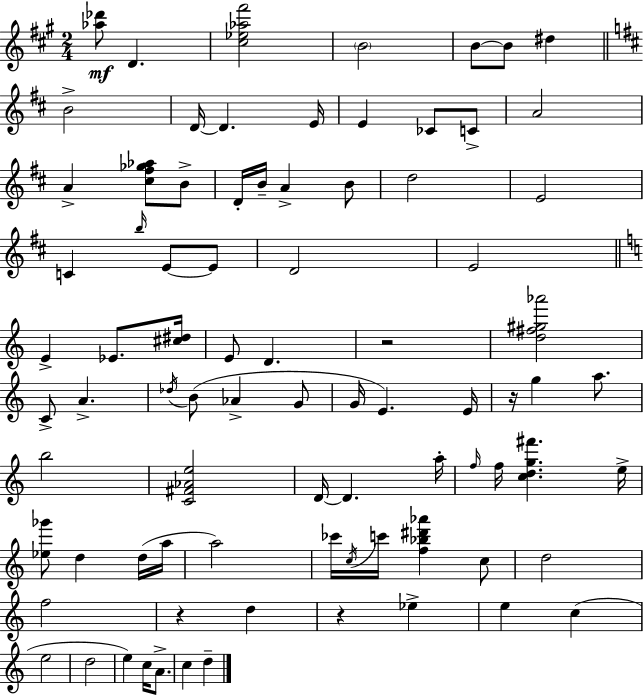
{
  \clef treble
  \numericTimeSignature
  \time 2/4
  \key a \major
  <aes'' des'''>8\mf d'4. | <cis'' ees'' aes'' fis'''>2 | \parenthesize b'2 | b'8~ b'8 dis''4 | \break \bar "||" \break \key d \major b'2-> | d'16~ d'4. e'16 | e'4 ces'8 c'8-> | a'2 | \break a'4-> <cis'' fis'' ges'' aes''>8 b'8-> | d'16-. b'16-- a'4-> b'8 | d''2 | e'2 | \break c'4 \grace { b''16 } e'8~ e'8 | d'2 | e'2 | \bar "||" \break \key a \minor e'4-> ees'8. <cis'' dis''>16 | e'8 d'4. | r2 | <d'' fis'' gis'' aes'''>2 | \break c'8-> a'4.-> | \acciaccatura { des''16 } b'8( aes'4-> g'8 | g'16 e'4.) e'16 | r16 g''4 a''8. | \break b''2 | <c' fis' aes' e''>2 | d'16~ d'4. a''16-. | \grace { f''16 } f''16 <c'' d'' g'' fis'''>4. e''16-> | \break <ees'' ges'''>8 d''4 d''16( a''16 | a''2) | ces'''16 \acciaccatura { c''16 } c'''16 <f'' bes'' dis''' aes'''>4 c''8 | d''2 | \break f''2 | r4 d''4 | r4 ees''4-> | e''4 c''4( | \break e''2 | d''2 | e''4) c''16 a'8.-> | c''4 d''4-- | \break \bar "|."
}